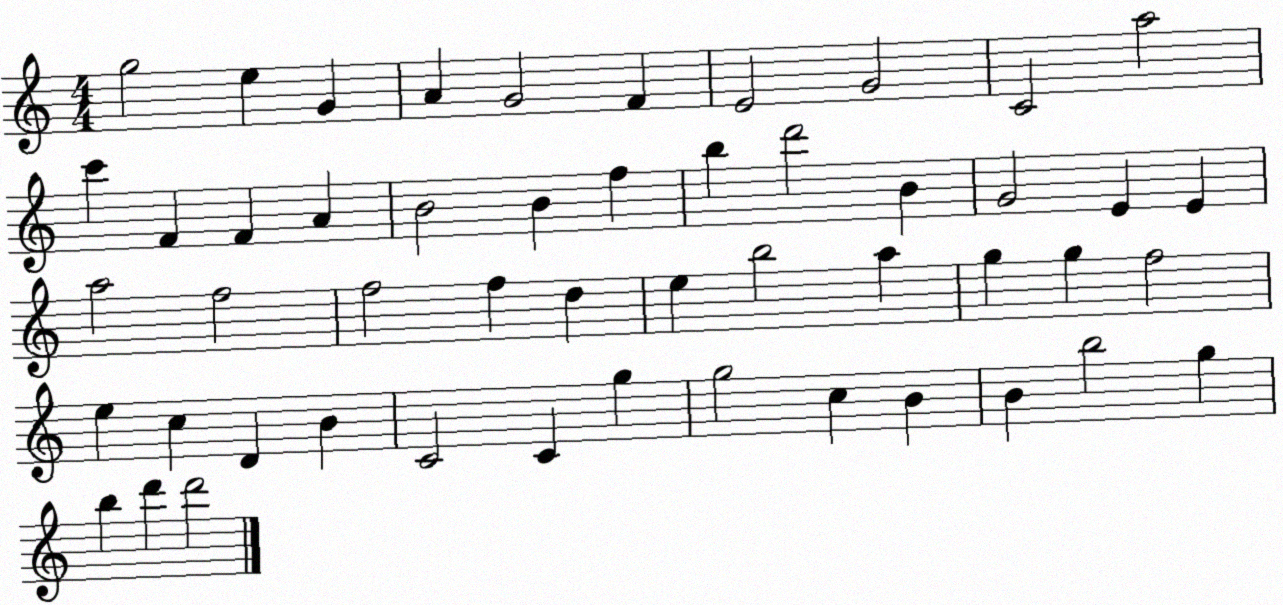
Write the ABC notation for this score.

X:1
T:
M:4/4
L:1/8
K:C
g4 e2 G2 | A2 G4 F2 | E4 G4 | C4 a4 |
c'2 F2 F2 A2 | B4 B2 f2 | b2 d'4 B2 | G4 E2 E2 |
a4 f4 | f4 f2 d2 | e2 b4 a2 | g2 g2 f4 |
e2 c2 D2 B2 | C4 C2 g2 | g4 c2 B2 | B2 b4 g2 |
b2 d'2 d'4 |]